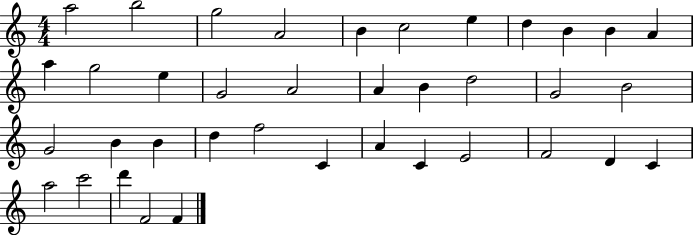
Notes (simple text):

A5/h B5/h G5/h A4/h B4/q C5/h E5/q D5/q B4/q B4/q A4/q A5/q G5/h E5/q G4/h A4/h A4/q B4/q D5/h G4/h B4/h G4/h B4/q B4/q D5/q F5/h C4/q A4/q C4/q E4/h F4/h D4/q C4/q A5/h C6/h D6/q F4/h F4/q